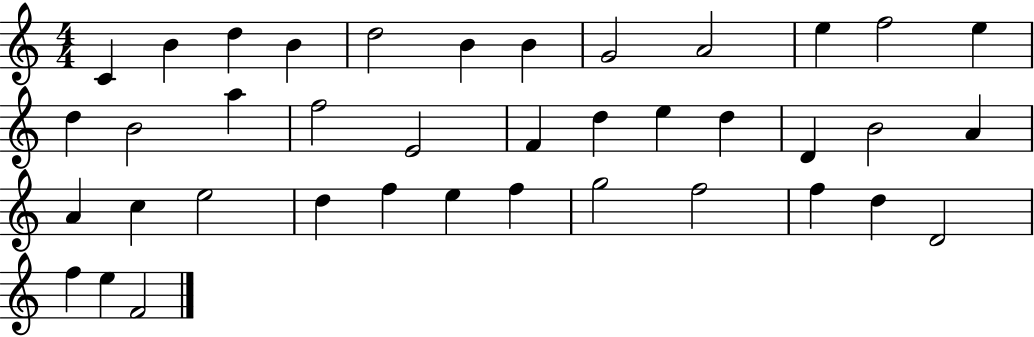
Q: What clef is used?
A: treble